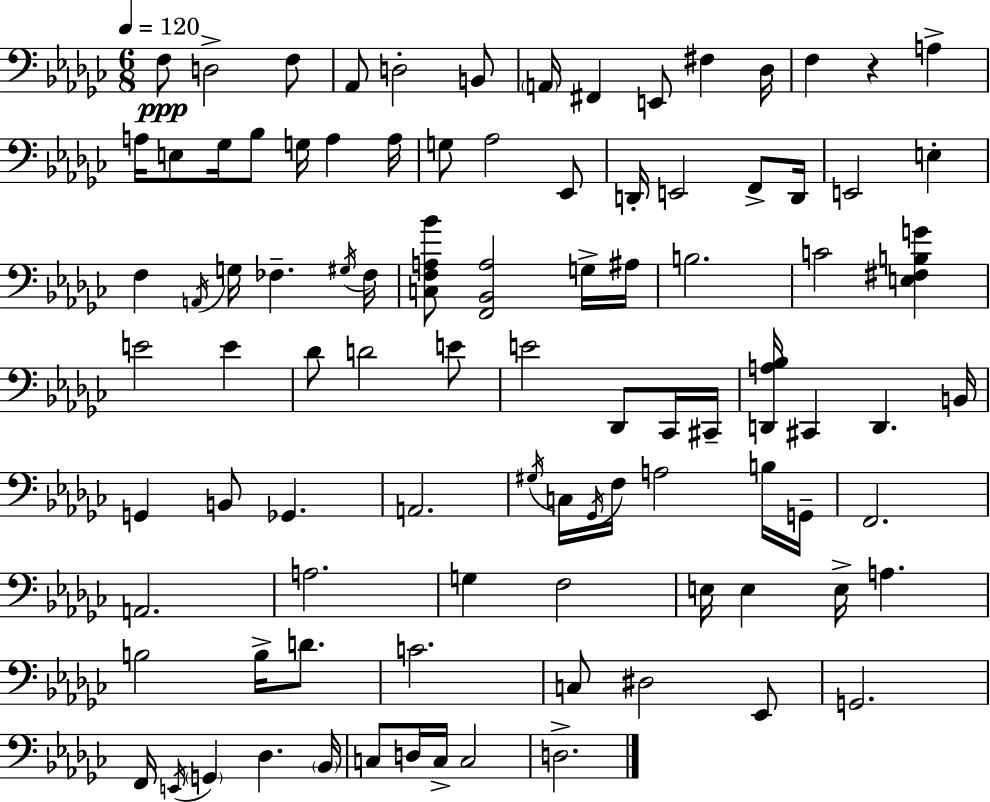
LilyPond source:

{
  \clef bass
  \numericTimeSignature
  \time 6/8
  \key ees \minor
  \tempo 4 = 120
  f8\ppp d2-> f8 | aes,8 d2-. b,8 | \parenthesize a,16 fis,4 e,8 fis4 des16 | f4 r4 a4-> | \break a16 e8 ges16 bes8 g16 a4 a16 | g8 aes2 ees,8 | d,16-. e,2 f,8-> d,16 | e,2 e4-. | \break f4 \acciaccatura { a,16 } g16 fes4.-- \acciaccatura { gis16 } fes16 | <c f a bes'>8 <f, bes, a>2 g16-> ais16 | b2. | c'2 <e fis b g'>4 | \break e'2 e'4 | des'8 d'2 e'8 | e'2 des,8 ces,16 cis,16-- | <d, a bes>16 cis,4 d,4. b,16 | \break g,4 b,8 ges,4. | a,2. | \acciaccatura { gis16 } c16 \acciaccatura { ges,16 } f16 a2 b16 g,16-- | f,2. | \break a,2. | a2. | g4 f2 | e16 e4 e16-> a4. | \break b2 b16-> d'8. | c'2. | c8 dis2 ees,8 | g,2. | \break f,16 \acciaccatura { e,16 } \parenthesize g,4 des4. \parenthesize bes,16 | c8 d16 c16-> c2 | d2.-> | \bar "|."
}